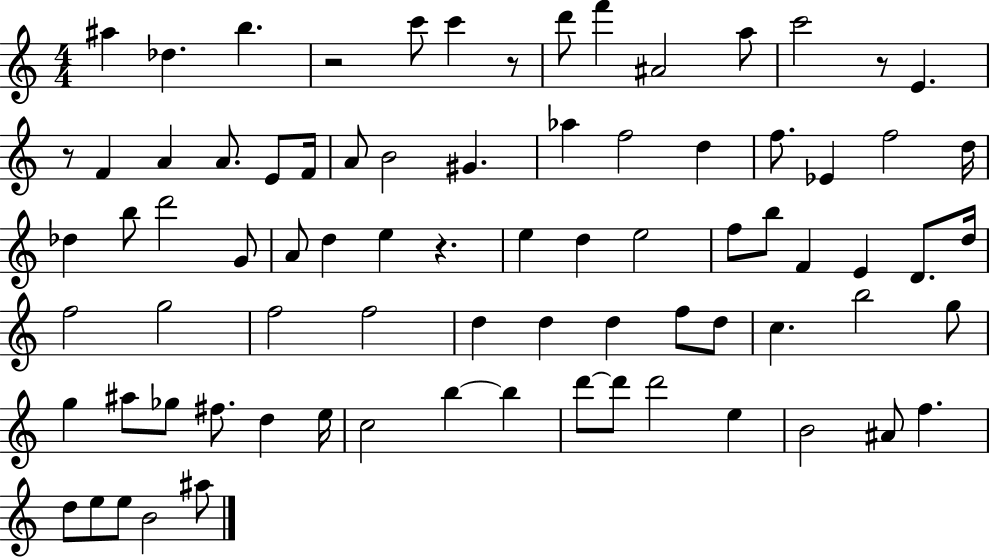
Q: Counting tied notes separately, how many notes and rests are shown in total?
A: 80